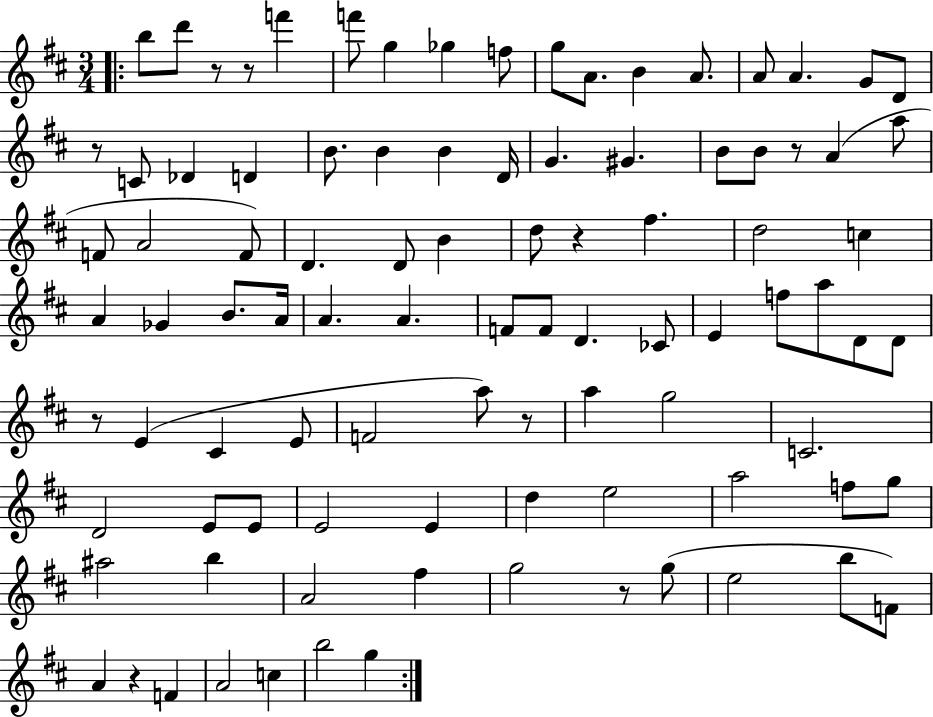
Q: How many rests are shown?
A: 9